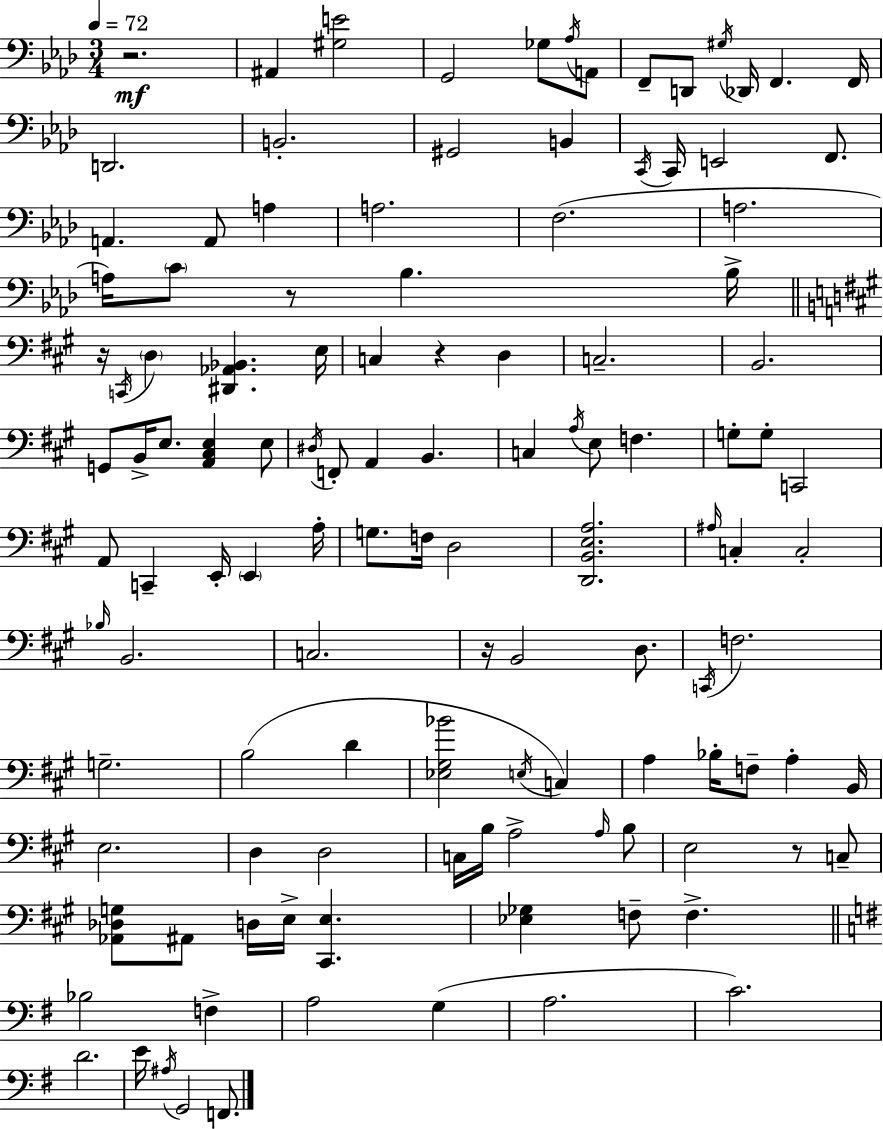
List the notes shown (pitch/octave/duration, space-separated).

R/h. A#2/q [G#3,E4]/h G2/h Gb3/e {Ab3/s} A2/e F2/e D2/e {G#3/s} Db2/s F2/q. F2/s D2/h. B2/h. G#2/h B2/q {C2/s} C2/s E2/h F2/e. A2/q. A2/e A3/q A3/h. F3/h. A3/h. A3/s C4/e R/e Bb3/q. Bb3/s R/s {C2/s} D3/q [D#2,Ab2,Bb2]/q. E3/s C3/q R/q D3/q C3/h. B2/h. G2/e B2/s E3/e. [A2,C#3,E3]/q E3/e {D#3/s} F2/e A2/q B2/q. C3/q {A3/s} E3/e F3/q. G3/e G3/e C2/h A2/e C2/q E2/s E2/q A3/s G3/e. F3/s D3/h [D2,B2,E3,A3]/h. {A#3/s} C3/q C3/h {Bb3/s} B2/h. C3/h. R/s B2/h D3/e. {C2/s} F3/h. G3/h. B3/h D4/q [Eb3,G#3,Bb4]/h {E3/s} C3/q A3/q Bb3/s F3/e A3/q B2/s E3/h. D3/q D3/h C3/s B3/s A3/h {A3/s} B3/e E3/h R/e C3/e [Ab2,Db3,G3]/e A#2/e D3/s E3/s [C#2,E3]/q. [Eb3,Gb3]/q F3/e F3/q. Bb3/h F3/q A3/h G3/q A3/h. C4/h. D4/h. E4/s {A#3/s} G2/h F2/e.